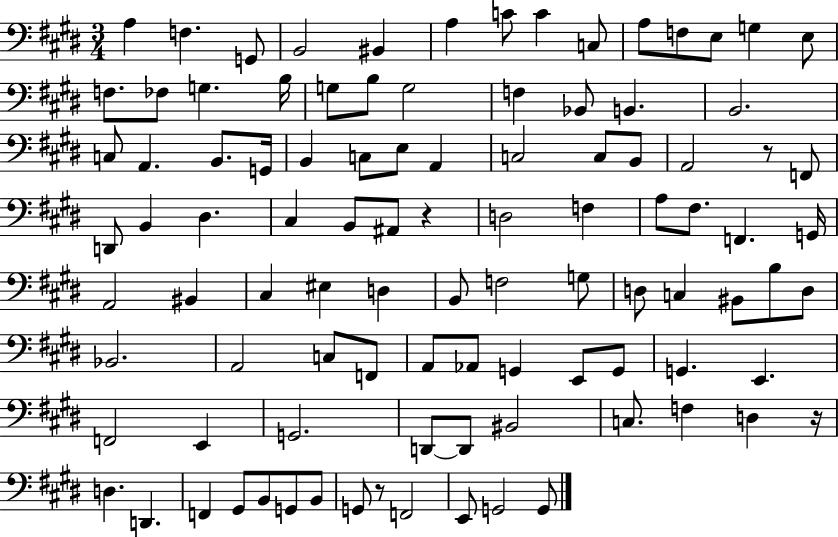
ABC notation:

X:1
T:
M:3/4
L:1/8
K:E clef=bass
A,2 =F,3 =G,, | B,,4 ^B,,2 | A,2 =C =C2 =C, | A, =F, E, =G,2 E, |
=F,3/2 _F, =G,3 B,/2 | =G, B, =G,4 | =F,2 _B,, =B,,3 | B,,6 |
=C, A,,3 B,,3/2 =G,,/2 | B,,2 =C, E, A,,2 | =C,4 =C, B,, | A,,4 z =F,, |
=D,, B,,2 ^D,3 | C,2 B,, ^A,, z2 | =D,4 =F,2 | A, F,3/2 =F,,3 =G,,/2 |
A,,4 ^B,,2 | C,2 ^E,2 =D,2 | B,, =F,4 =G, | =D, =C,2 ^B,, =B, =D, |
_B,,6 | A,,4 =C, =F,, | A,, _A,, =G,,2 E,, =G,, | =G,,3 E,,3 |
=F,,4 E,,2 | =G,,6 | =D,,- =D,, ^B,,4 | =C,3/2 =F,2 =D,2 z/2 |
=D,3 =D,,3 | =F,,2 G,, B,, =G,, B,, | =G,, z =F,,4 | E,, =G,,4 =G,, |]